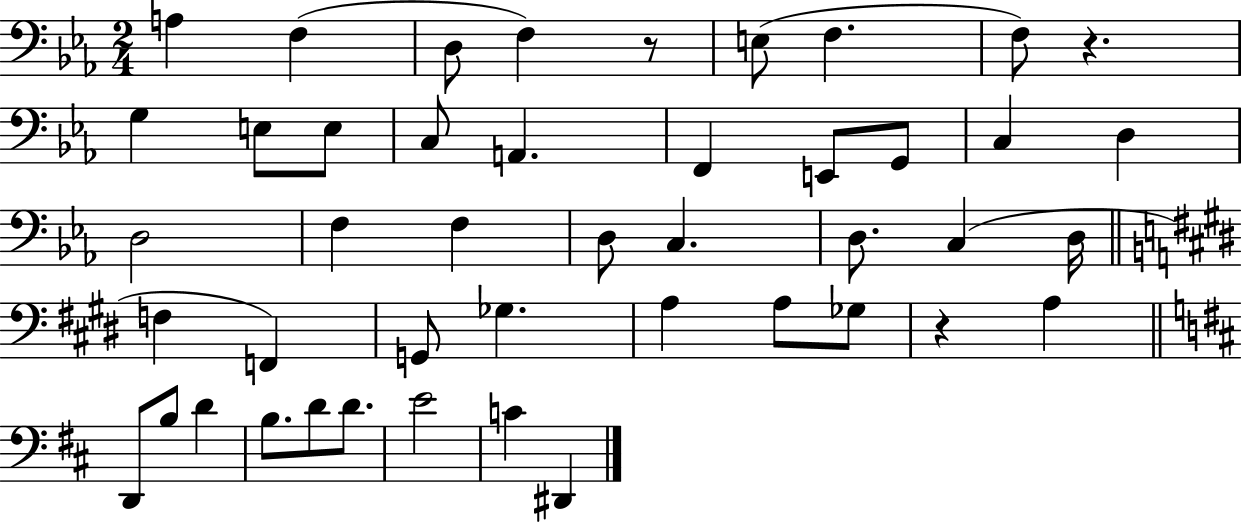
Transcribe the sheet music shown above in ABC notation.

X:1
T:
M:2/4
L:1/8
K:Eb clef=bass
=A,2 (F,2 | D, F,2) z | (=E, F,3 | F,) z3 |
G,2 =E, =E, | C, =A,,3 | F,,2 =E,, G,, | C,2 D,2 |
D,4 | F,2 F,2 | D, C,3 | D,3/2 (C,2 D,/2 ||
K:E clef=bass
=F,2 =F,,2) | =G,, _G,3 | A,2 A, _G, | z2 A,2 ||
K:D clef=bass
D,, B, D2 | B,3/2 D D3/2 | E4 | =C2 ^D,,2 |]